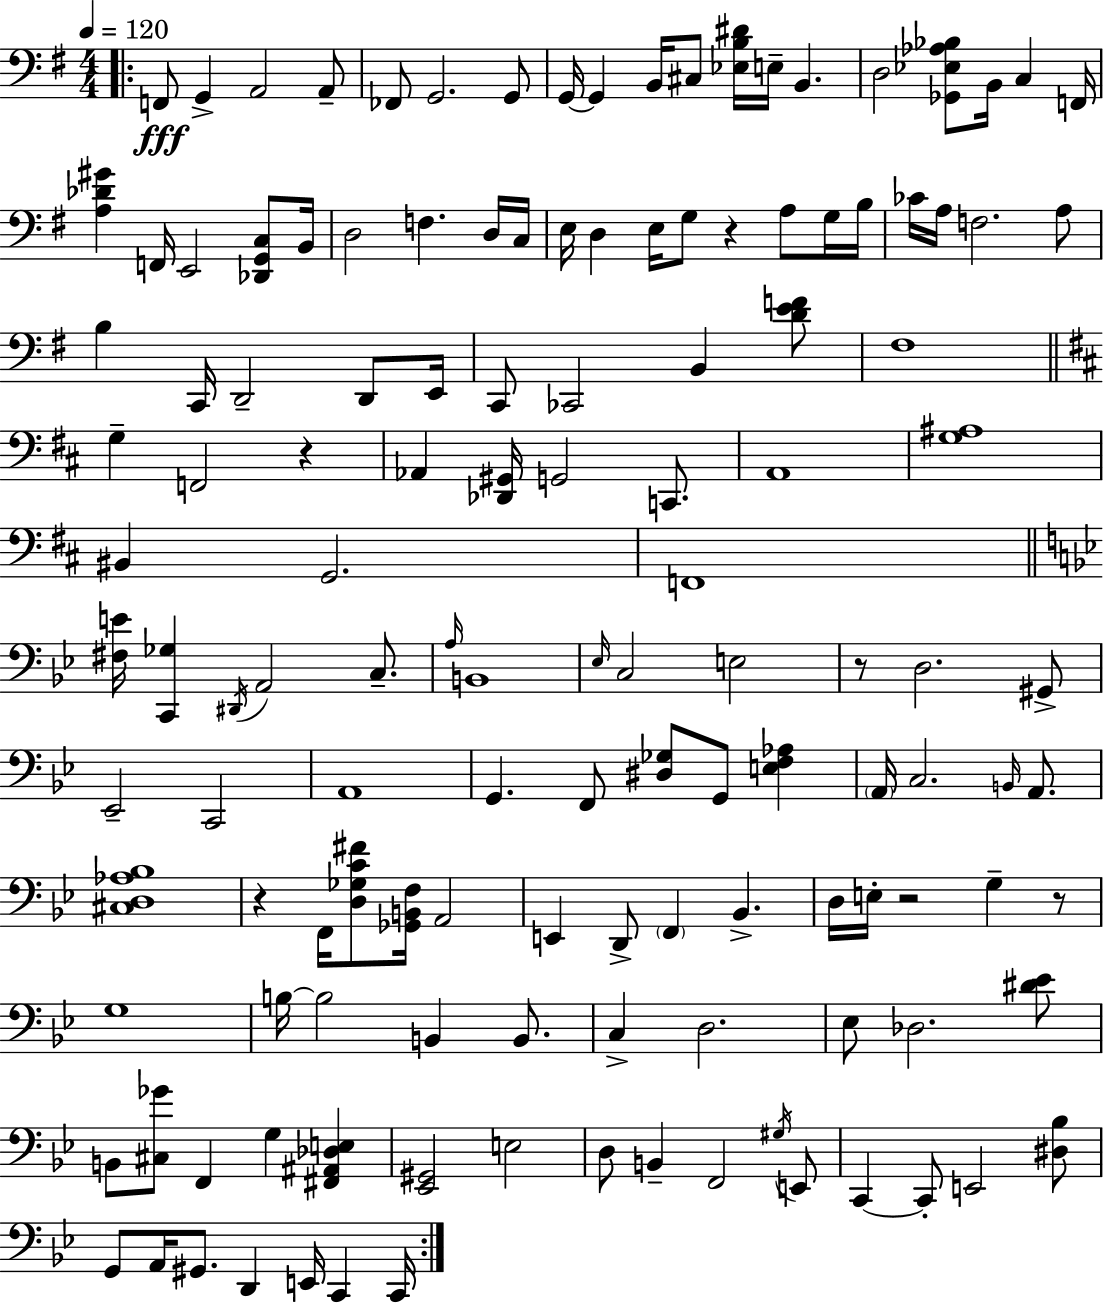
X:1
T:
M:4/4
L:1/8
Q:1/4=120
K:Em clef=bass
|: !fff!=F,, !accent!G,,2 A,,4 !tenuto!A,, | _F,, G,,6 G,, | G,,/2- G,,2 B,,/2 ^C, [_E,B,^D]/2 !tenuto!=E,/2 B,,3 | D,4 [_G,,_E,_A,_B,] =B,,/2 C,2 =F,,/2 |
[A,_D^G]2 =F,,/2 E,,4 [_D,,=G,,C,] B,,/2 | D,4 =F,3 D,/2 C,/2 | E,/2 D,2 E,/2 G, z2 A, G,/2 B,/2 | _C/2 A,/2 =F,6 A, |
B,2 C,,/2 !tenuto!D,,4 D,, E,,/2 | C,, _C,,4 B,,2 [DE=F] | F,8 ||
K:D clef=bass
!tenuto!G,2 =F,,4 z2 | _A,,2 [_D,,^G,,]/2 =G,,4 =C,,3/2 | A,,8 | [G,^A,]8 |
^B,,2 G,,6 | =F,,8 ||
K:Bb clef=bass
[^F,=E]/2 [C,,_G,]2 {/^D,,/2} A,,4 !tenuto!C,3/2 | {A,/2} =B,,8 | {E,/2} C,4 =E,4 | z D,6 !accent!^G,, |
!tenuto!E,,4 C,,4 | A,,8 | G,,3 F,, [^D,_G,] =G,, [=E,F,_A,]2 | A,,/2 C,6 {=B,,/2} A,,3/2 |
[^C,D,_A,B,]8 | z2 F,,/2 [D,_G,C^F] [_G,,=B,,=F,]/2 A,,4 | =E,,2 !accent!D,, F,,2 !accent!B,,3 | D,/2 .=E,/2 z4 !tenuto!G,2 z |
G,8 | =B,/2- =B,4 =B,,2 =B,,3/2 | !accent!C,2 D,6 | E, _D,6 [^DE] |
=B,, [^C,_G] F,,2 =G,2 [^F,,^A,,_D,=E,]2 | [E,,^G,,]4 =E,4 | D, !tenuto!=B,,2 F,,4 {/^G,/2} =E,, | C,,2- .C,, =E,,4 [^D,B,] |
G,, A,,/2 ^G,,3/2 D,,2 =E,,/2 C,,2 C,,/2 :|